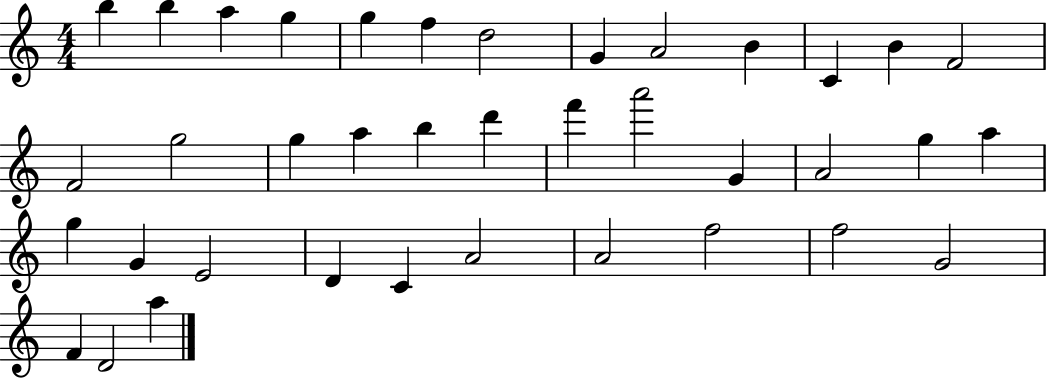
{
  \clef treble
  \numericTimeSignature
  \time 4/4
  \key c \major
  b''4 b''4 a''4 g''4 | g''4 f''4 d''2 | g'4 a'2 b'4 | c'4 b'4 f'2 | \break f'2 g''2 | g''4 a''4 b''4 d'''4 | f'''4 a'''2 g'4 | a'2 g''4 a''4 | \break g''4 g'4 e'2 | d'4 c'4 a'2 | a'2 f''2 | f''2 g'2 | \break f'4 d'2 a''4 | \bar "|."
}